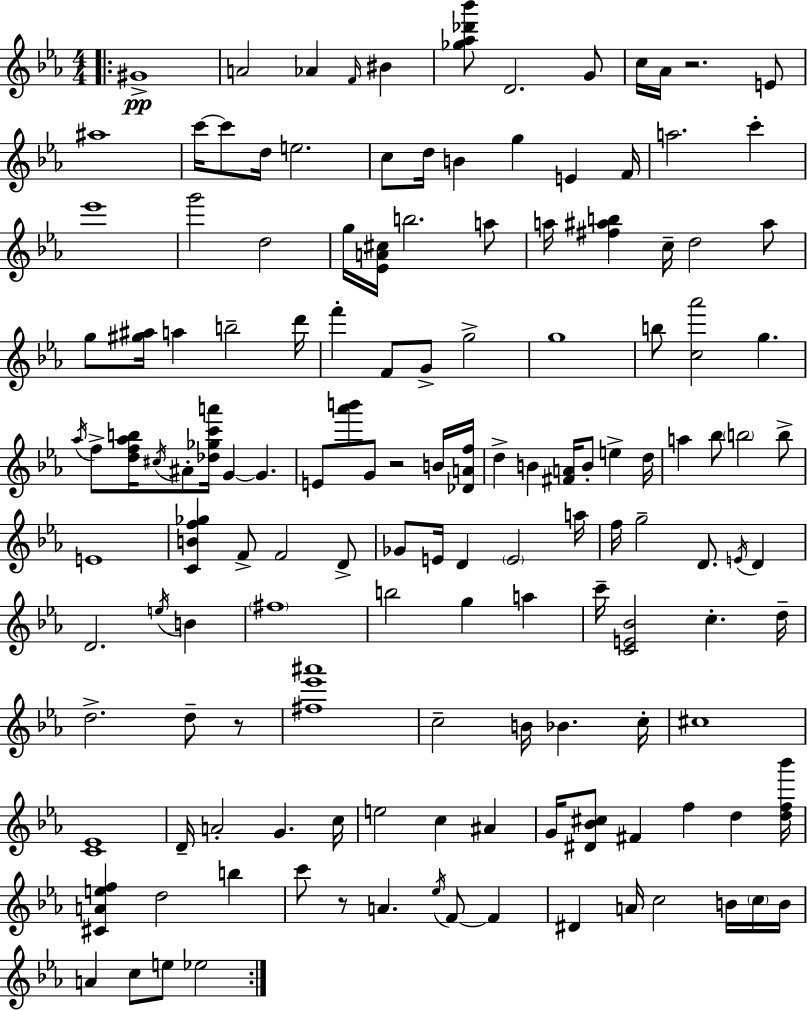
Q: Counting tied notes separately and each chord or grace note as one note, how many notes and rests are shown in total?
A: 142